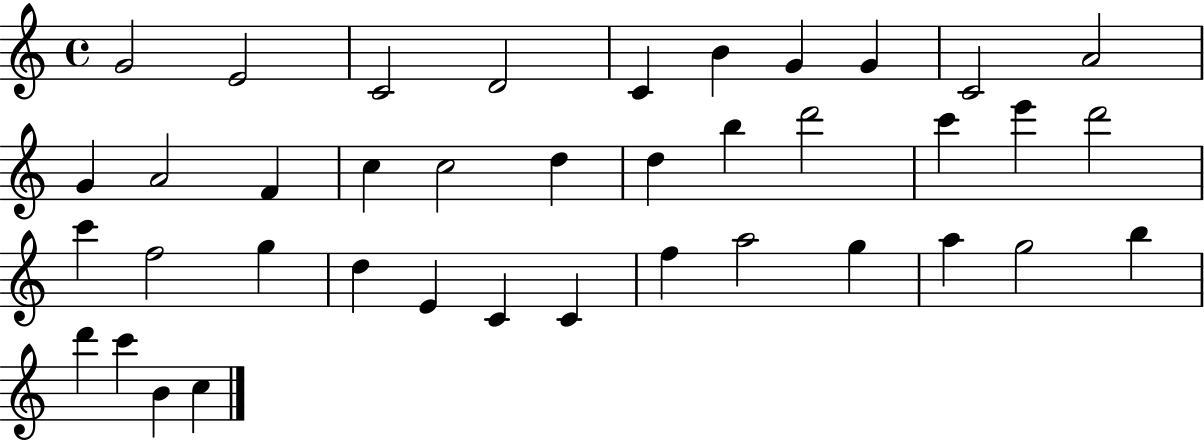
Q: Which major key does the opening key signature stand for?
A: C major